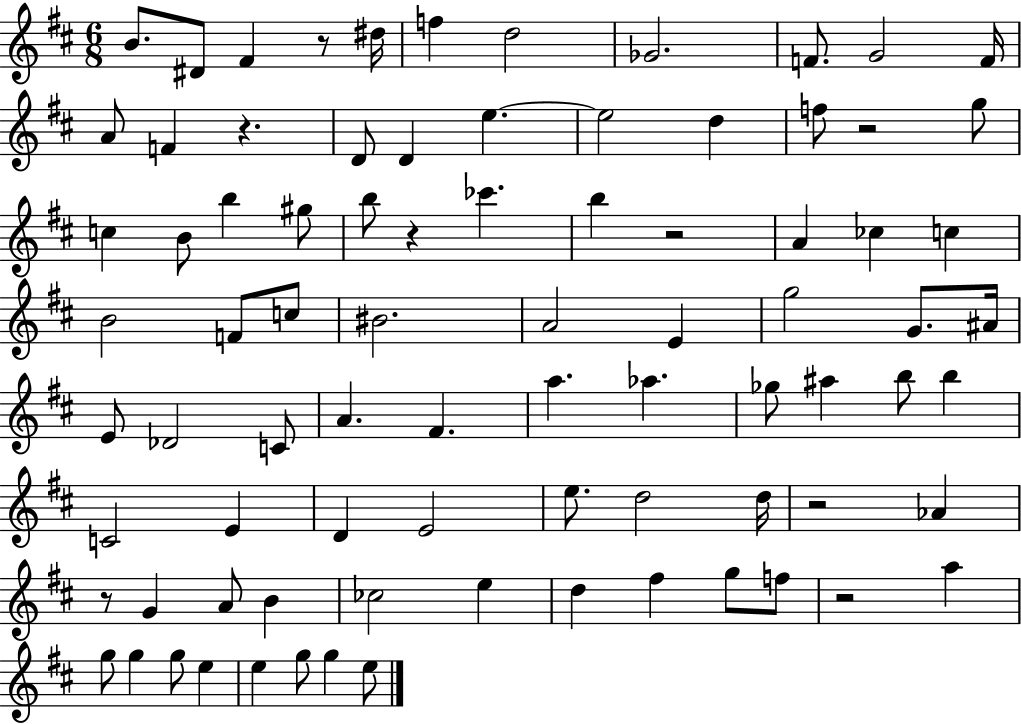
X:1
T:
M:6/8
L:1/8
K:D
B3/2 ^D F2 z ^d/2 | =f2 d4 | _G6 | =F3/2 G4 =F/2 |
A =F2 z3 | D D2 e3- | e4 d2 | =f z4 g |
=c2 B b2 ^g | b z2 _c'3 | b2 z4 | A2 _c2 =c2 |
B4 =F =c | ^B6 | A4 E2 | g4 G3/2 ^A/2 |
E _D4 =C | A3 F3 | a3 _a3 | _g ^a2 b b2 |
=C4 E2 | D2 E4 | e3/2 d4 d/2 | z4 _A2 |
z G2 A B2 | _c4 e2 | d2 f2 g =f | z4 a2 |
g g2 g e2 | e2 g g2 e |]